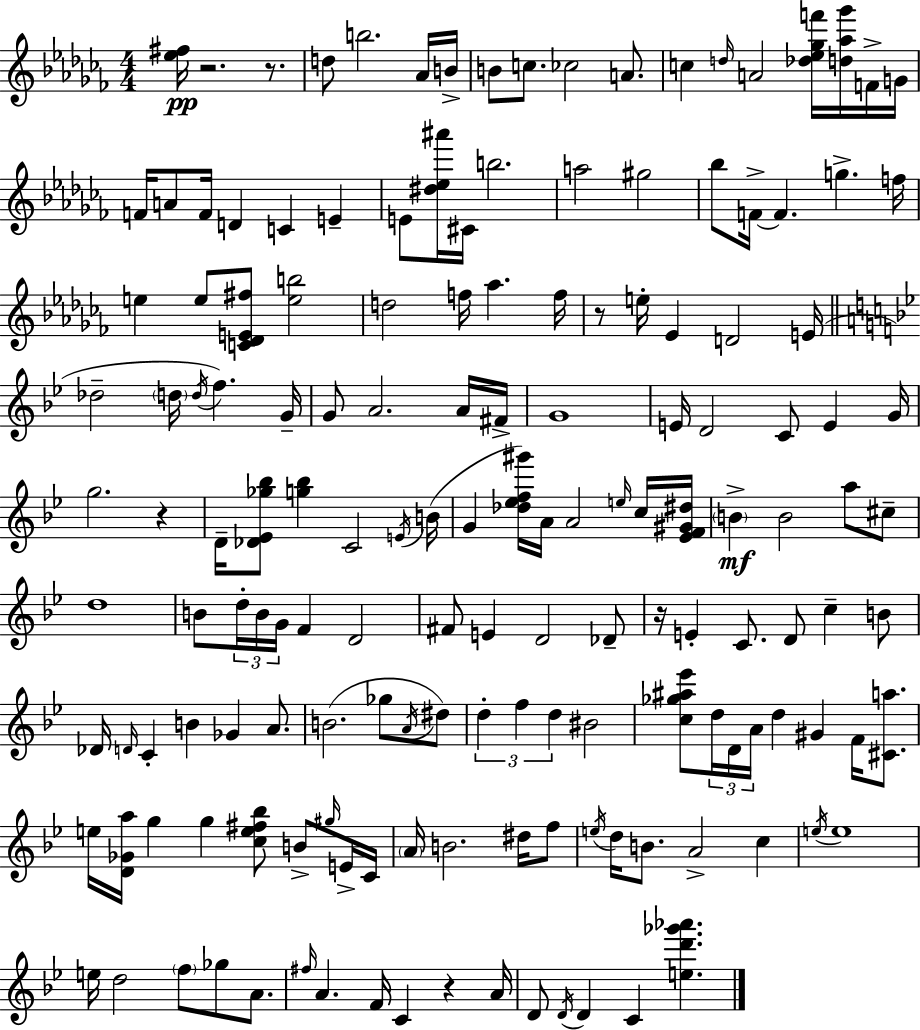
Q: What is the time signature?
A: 4/4